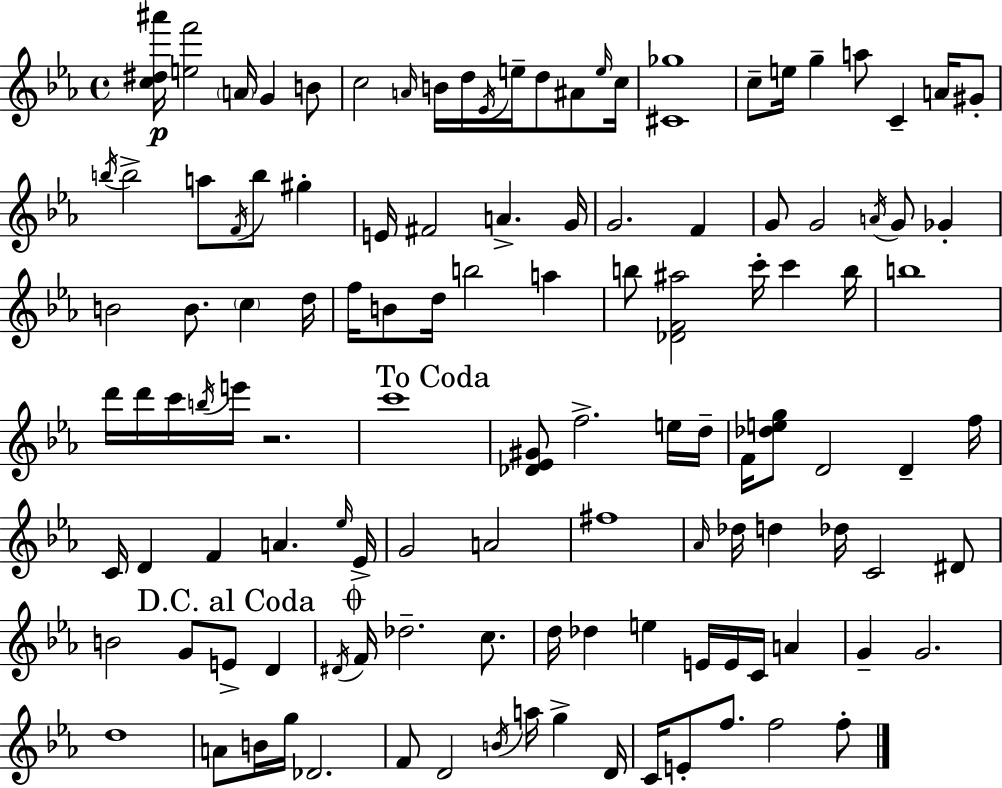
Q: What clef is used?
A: treble